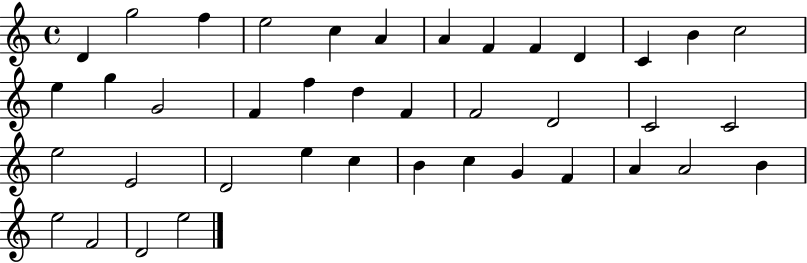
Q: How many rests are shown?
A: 0